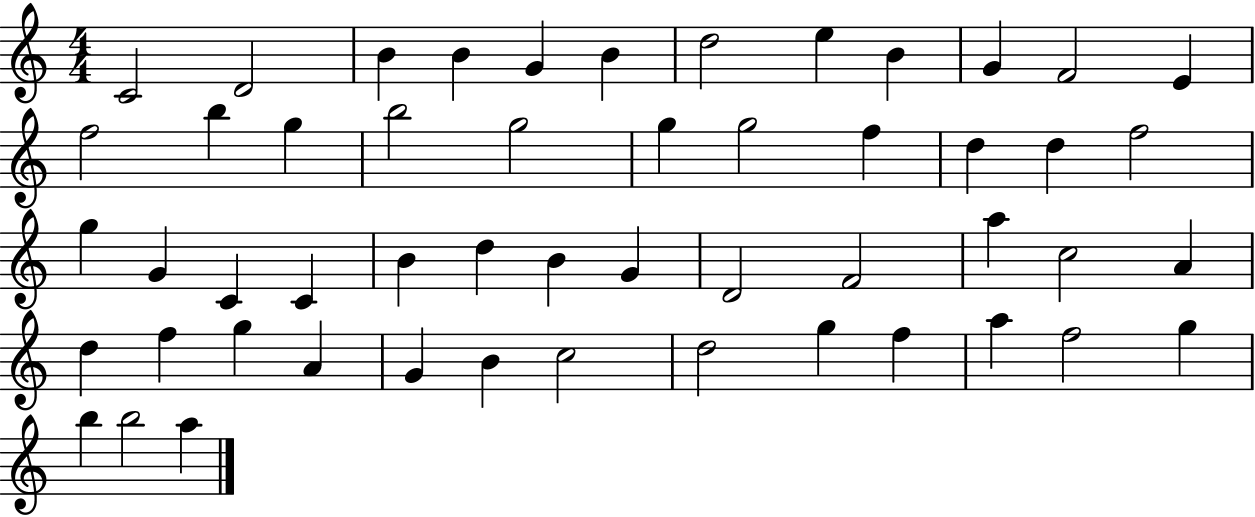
{
  \clef treble
  \numericTimeSignature
  \time 4/4
  \key c \major
  c'2 d'2 | b'4 b'4 g'4 b'4 | d''2 e''4 b'4 | g'4 f'2 e'4 | \break f''2 b''4 g''4 | b''2 g''2 | g''4 g''2 f''4 | d''4 d''4 f''2 | \break g''4 g'4 c'4 c'4 | b'4 d''4 b'4 g'4 | d'2 f'2 | a''4 c''2 a'4 | \break d''4 f''4 g''4 a'4 | g'4 b'4 c''2 | d''2 g''4 f''4 | a''4 f''2 g''4 | \break b''4 b''2 a''4 | \bar "|."
}